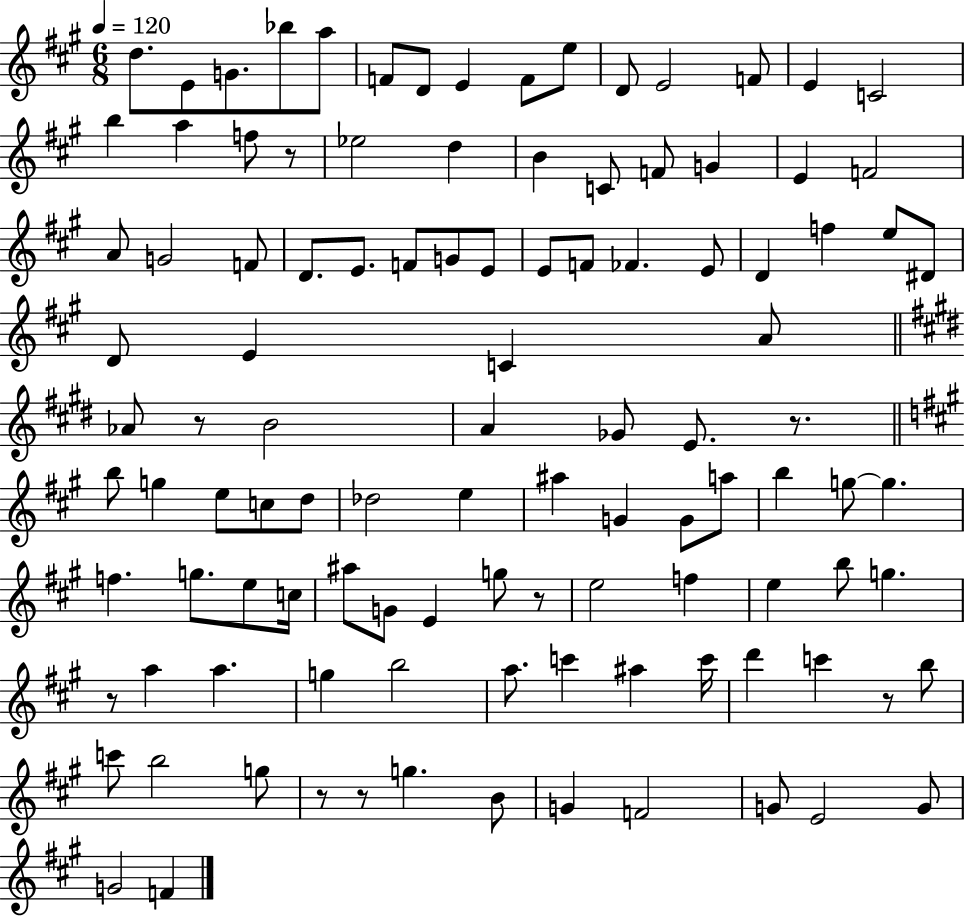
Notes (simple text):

D5/e. E4/e G4/e. Bb5/e A5/e F4/e D4/e E4/q F4/e E5/e D4/e E4/h F4/e E4/q C4/h B5/q A5/q F5/e R/e Eb5/h D5/q B4/q C4/e F4/e G4/q E4/q F4/h A4/e G4/h F4/e D4/e. E4/e. F4/e G4/e E4/e E4/e F4/e Fb4/q. E4/e D4/q F5/q E5/e D#4/e D4/e E4/q C4/q A4/e Ab4/e R/e B4/h A4/q Gb4/e E4/e. R/e. B5/e G5/q E5/e C5/e D5/e Db5/h E5/q A#5/q G4/q G4/e A5/e B5/q G5/e G5/q. F5/q. G5/e. E5/e C5/s A#5/e G4/e E4/q G5/e R/e E5/h F5/q E5/q B5/e G5/q. R/e A5/q A5/q. G5/q B5/h A5/e. C6/q A#5/q C6/s D6/q C6/q R/e B5/e C6/e B5/h G5/e R/e R/e G5/q. B4/e G4/q F4/h G4/e E4/h G4/e G4/h F4/q